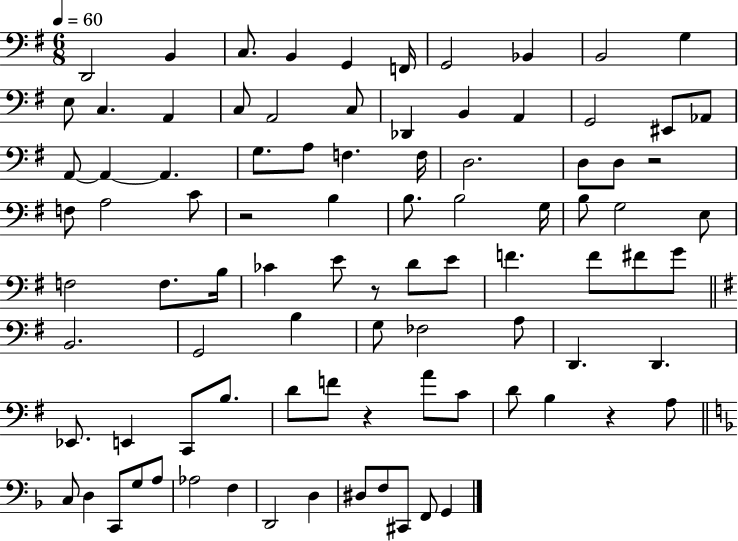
D2/h B2/q C3/e. B2/q G2/q F2/s G2/h Bb2/q B2/h G3/q E3/e C3/q. A2/q C3/e A2/h C3/e Db2/q B2/q A2/q G2/h E#2/e Ab2/e A2/e A2/q A2/q. G3/e. A3/e F3/q. F3/s D3/h. D3/e D3/e R/h F3/e A3/h C4/e R/h B3/q B3/e. B3/h G3/s B3/e G3/h E3/e F3/h F3/e. B3/s Cb4/q E4/e R/e D4/e E4/e F4/q. F4/e F#4/e G4/e B2/h. G2/h B3/q G3/e Fb3/h A3/e D2/q. D2/q. Eb2/e. E2/q C2/e B3/e. D4/e F4/e R/q A4/e C4/e D4/e B3/q R/q A3/e C3/e D3/q C2/e G3/e A3/e Ab3/h F3/q D2/h D3/q D#3/e F3/e C#2/e F2/e G2/q